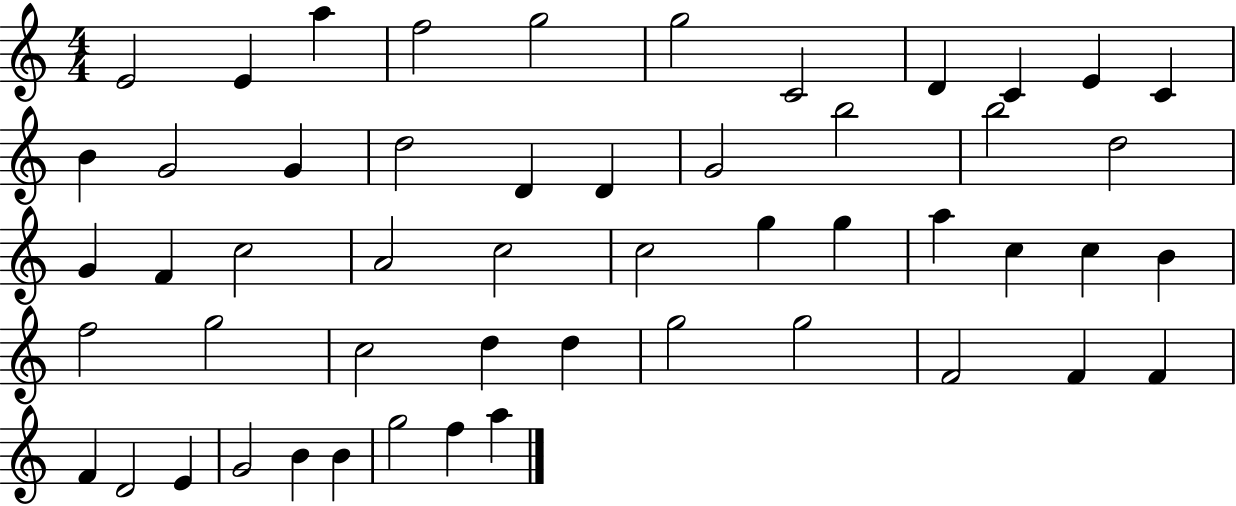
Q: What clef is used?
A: treble